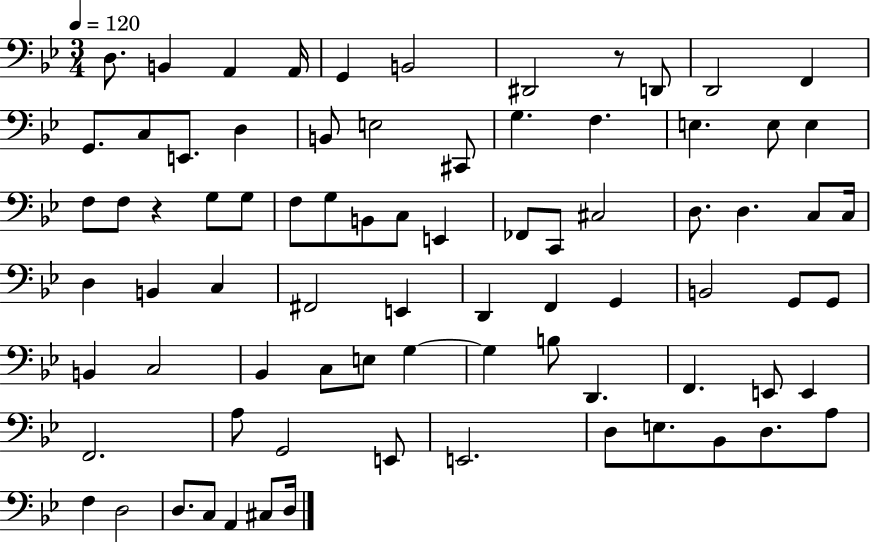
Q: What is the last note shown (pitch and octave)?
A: D3